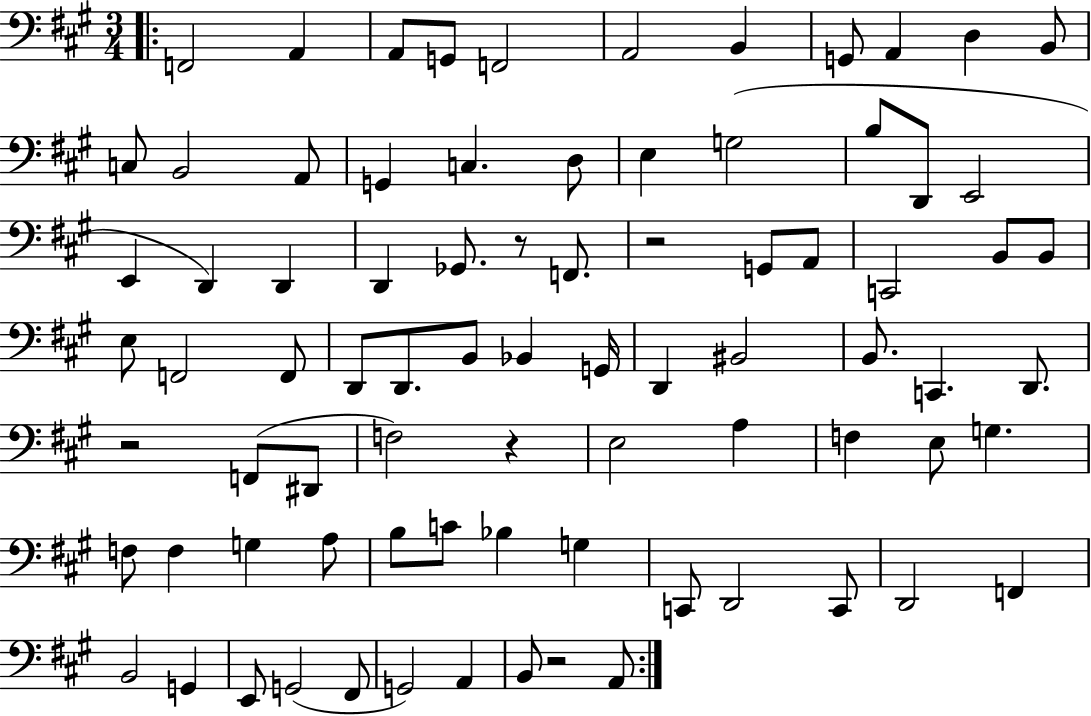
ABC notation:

X:1
T:
M:3/4
L:1/8
K:A clef=bass
|: =F,,4 A,,2 | A,, =G,, =F,,4 | A,,4 B,,2 | =G,, A,,2 D,2 B,, |
=C, B,,4 A,, | =G,,2 =C,3 D, | E,2 (=G,4 | B, D,, E,,4 |
E,,2 D,,2) D,,2 | D,,2 _G,,3/2 z =F,,3/2 | z4 =G,, A,, | =C,,4 B,, B,, |
E, =F,,4 =F,, | D,, D,,3/2 B,, _B,,2 =G,,/2 | D,,2 ^B,,4 | B,,3/2 =C,,3 D,,3/2 |
z4 (=F,, ^D,, | =F,4) z2 | E,4 A,2 | =F,2 E, =G,3 |
=F, =F,2 =G,2 A, | B, =C _B,2 =G,2 | =C,, D,,4 =C,, | D,,4 =F,,2 |
B,,4 =G,,2 | E,, (=G,,4 F,, | =G,,4) A,,2 | B,, z4 A,, :|